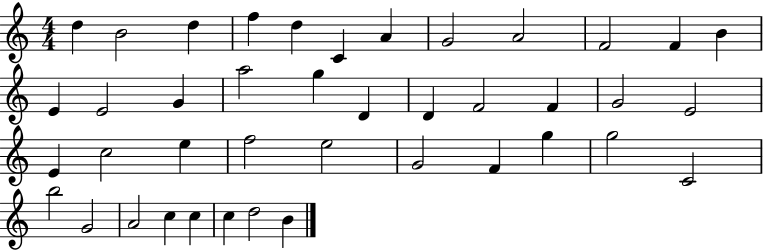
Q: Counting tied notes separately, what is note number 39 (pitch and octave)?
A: C5